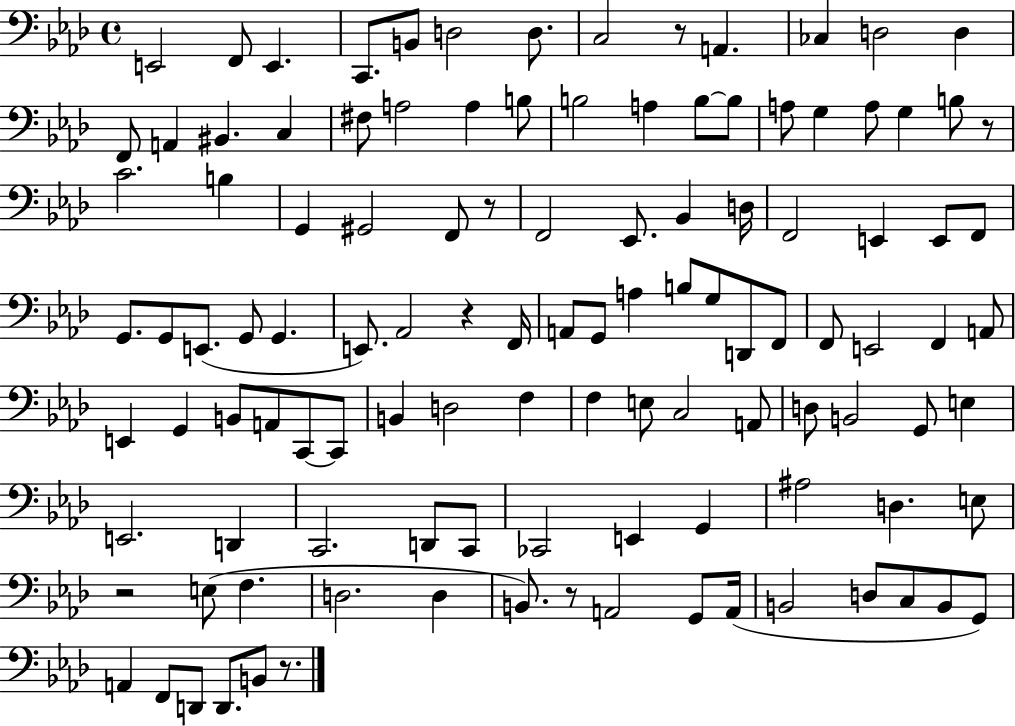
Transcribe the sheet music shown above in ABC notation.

X:1
T:
M:C
L:1/8
K:Ab clef=bass
=E,,4 F,, =E,,3 | C,,3/2 =B,, =D,4 =D,3/2 | C,4 z =A,,3 | _C,2 =D,4 =D,2 |
F,, =A,,2 ^B,,3 C,2 | ^F, =A,4 =A,2 =B, | =B,4 =A,2 =B,- =B, | =A, G,2 =A, G,2 =B, z |
C6 =B,2 | G,,2 ^G,,4 F,, z | F,,4 E,,3/2 B,,2 =D,/2 | F,,4 =E,,2 =E,, F,, |
G,,3/2 G,, (=E,,3/2 G,, G,,3 | =E,,3/2) A,,4 z2 F,,/2 | =A,, G,, =A,2 =B, G, =D,, F,, | F,, =E,,4 F,,2 =A,, |
=E,,2 G,,2 =B,, =A,, C,,- C,, | =B,,2 =D,4 F,2 | F,2 =E, C,4 =A,, | =D, =B,,4 G,, =E,2 |
=E,,6 =D,,2 | C,,6 =D,, C,, | _C,,4 =E,,2 G,,2 | ^A,4 =D,3 =E, |
z4 (=E, F,3 | =D,6 =D,2 | =B,,3/2) z =A,,4 G,, (=A,,/2 | =B,,4 =D, C, =B,, G,,) |
=A,,2 F,, =D,, =D,,3/2 =B,, z3/2 |]